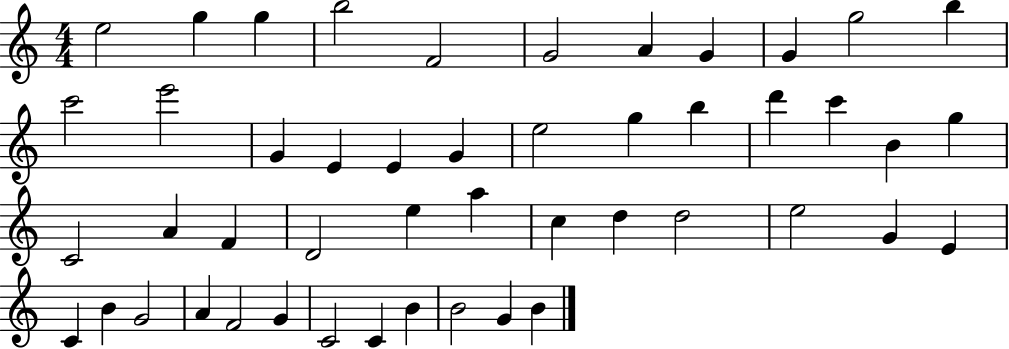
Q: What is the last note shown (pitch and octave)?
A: B4